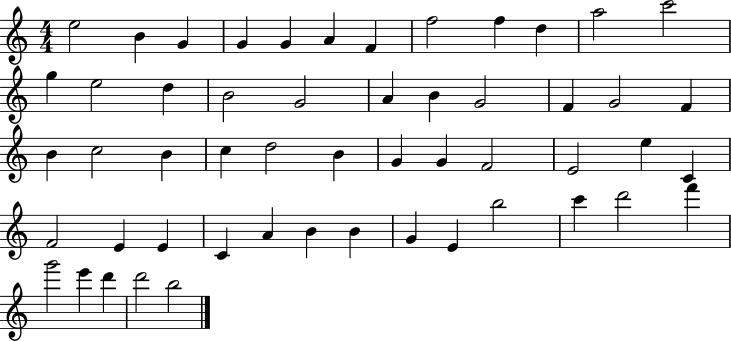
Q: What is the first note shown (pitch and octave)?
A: E5